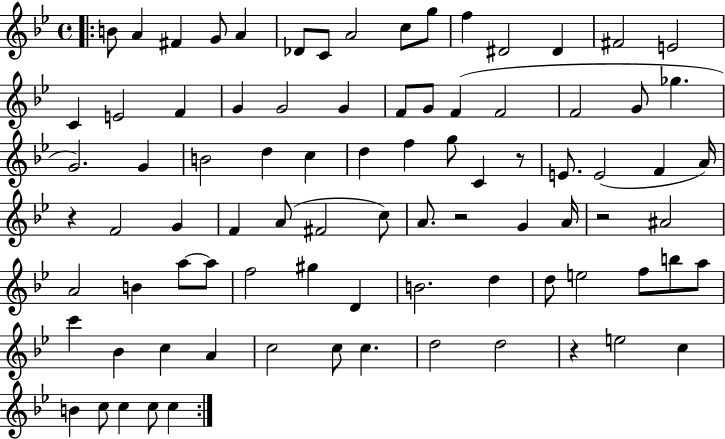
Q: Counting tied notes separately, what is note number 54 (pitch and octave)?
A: A5